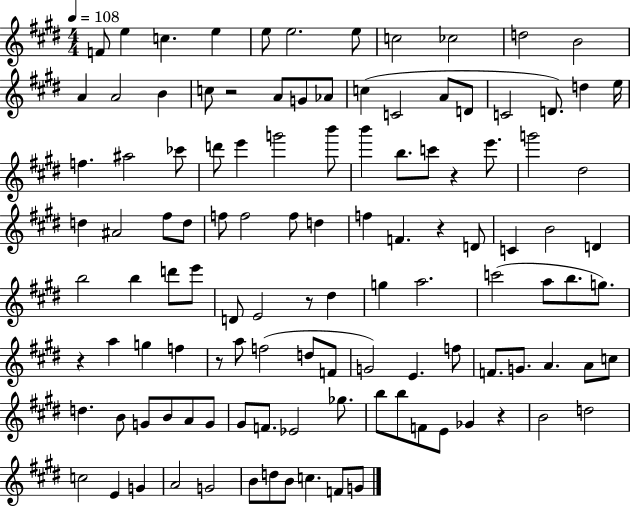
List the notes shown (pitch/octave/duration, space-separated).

F4/e E5/q C5/q. E5/q E5/e E5/h. E5/e C5/h Cb5/h D5/h B4/h A4/q A4/h B4/q C5/e R/h A4/e G4/e Ab4/e C5/q C4/h A4/e D4/e C4/h D4/e. D5/q E5/s F5/q. A#5/h Cb6/e D6/e E6/q G6/h B6/e B6/q B5/e. C6/e R/q E6/e. G6/h D#5/h D5/q A#4/h F#5/e D5/e F5/e F5/h F5/e D5/q F5/q F4/q. R/q D4/e C4/q B4/h D4/q B5/h B5/q D6/e E6/e D4/e E4/h R/e D#5/q G5/q A5/h. C6/h A5/e B5/e. G5/e. R/q A5/q G5/q F5/q R/e A5/e F5/h D5/e F4/e G4/h E4/q. F5/e F4/e. G4/e. A4/q. A4/e C5/e D5/q. B4/e G4/e B4/e A4/e G4/e G#4/e F4/e. Eb4/h Gb5/e. B5/e B5/e F4/e E4/e Gb4/q R/q B4/h D5/h C5/h E4/q G4/q A4/h G4/h B4/e D5/e B4/e C5/q. F4/e G4/e